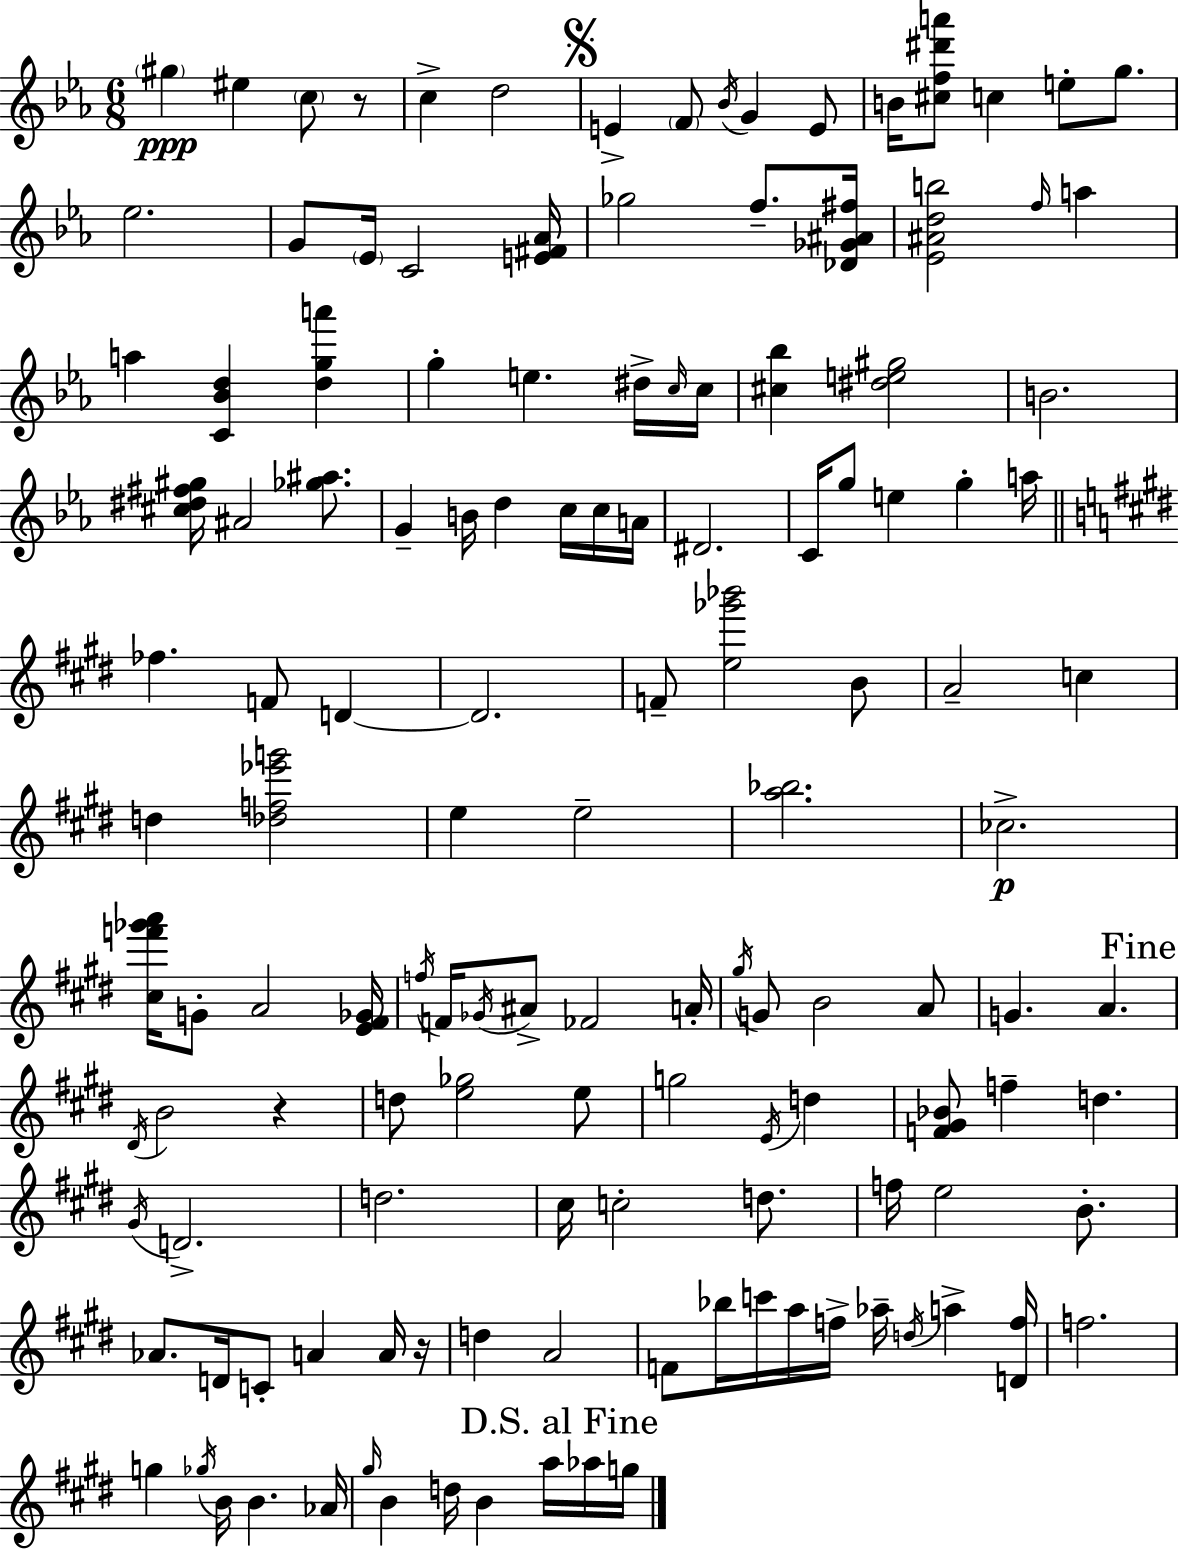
X:1
T:
M:6/8
L:1/8
K:Eb
!ppp!^g2 ^e2 c z | !accent!c2 d4 !segno!| !accent!=E2 F {/B/2} G2 =E | =B/2 [^cf^d'=a'] =c2 .=e g3/2 |
e6 | G E/2 C4 [=E^FA]/2 | _g4 !tenuto!f3/2 [_D_G^A^f]/2 | [E^Ad=b]4 {f/2} =a2 |
=a2 [CBd]2 [dg=a']2 | .g2 =e3 !accent!^d/2 {c/2} c/2 | [^cb]2 [^d=e^g]4 | =B6 |
[^c^d^f^g]/2 ^A4 [_g^a]3/2 | !tenuto!G2 =B/2 d2 c/2 c/2 =A/2 | ^D6 | C/2 g =e2 .g2 =a/2 ||
K:E
_f3 =F =D2- | =D6 | !tenuto!=F [e_g'_b']4 =B | !tenuto!A4 =c2 |
=d2 [_d=f_e'=g']4 | e2 !tenuto!e4 | [a_b]6 | !p!!accent!_c6 |
[c=f'_g'a']/2 .=G A4 [E^F_G]/2 | {/=f/2} =F/2 {/_G/2} !accent!^A _F4 .=A/2 | {/g/2} =G B4 A | =G3 A3 "^Fine"|
{/D/2} B4 z2 | =d [e_g]4 e | =g4 {/E/2} =d2 | [=FG_B] !tenuto!=f2 =d3 |
{/G/2} !accent!=D6 | =d6 | c/2 .=c4 =d3/2 | =f/2 e4 .B3/2 |
_A3/2 =D/2 .=C =A2 =A/2 z/2 | =d2 A4 | =F _b/2 =c'/2 a/2 !accent!=f/2 !tenuto!_a/2 {/=d/2} !accent!=a2 [=D=f]/2 | =f6 |
=g2 {/_g/2} B/2 B3 _A/2 | {g/2} B2 =d/2 B2 a/2 _a/2 =g/2 "^D.S. al Fine"|]